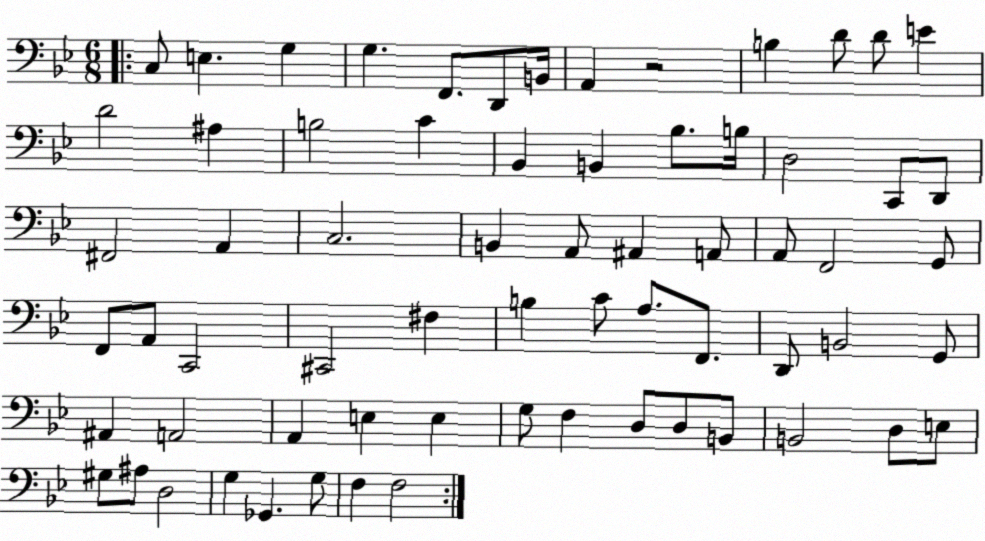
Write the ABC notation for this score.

X:1
T:
M:6/8
L:1/8
K:Bb clef=bass
|: C, =E,3 G,2 | G,3 F,,3/2 D,, =B,,/2 | A,,2 z4 | =B,2 D D =E2 |
D4 ^A,2 | =B,4 C2 | B,,2 =B,,2 _B,3/2 =B,/2 | D,4 C,, D,, |
^F,,4 A,,2 | C,6 | =B,,2 A,, ^A,,2 =A,, | A,, F,,4 G,, |
F,, A,, C,,4 | ^C,,4 ^F,2 | =B,2 C A,3/2 F,,3/2 | D,, =B,,4 G,, |
^A,,2 =A,,4 | A,,2 =E,2 =E,2 | G, F,2 D, D, =B,, | =B,,4 D, =E, |
^G, ^A, D,4 | G,2 _G,,3 =G, | F,2 F,4 :|